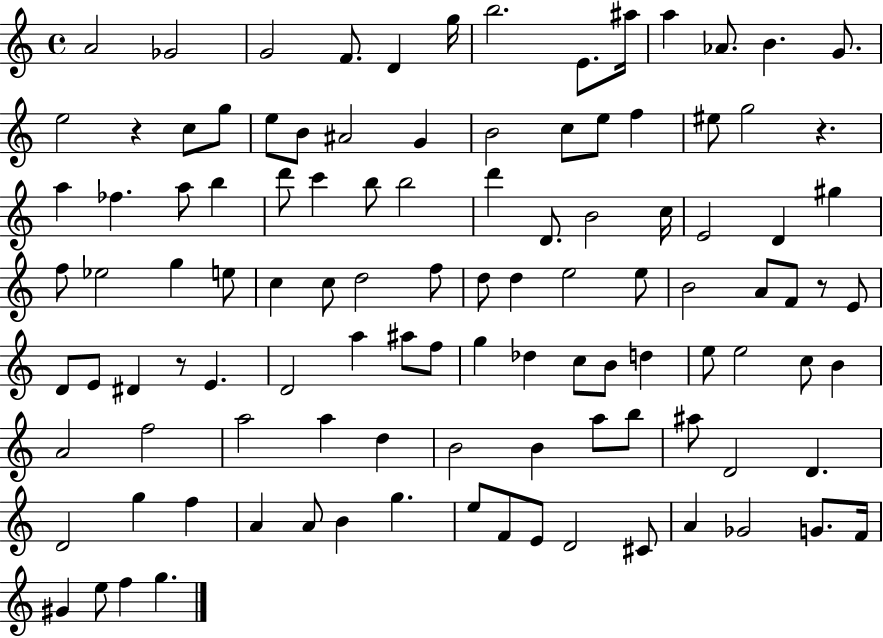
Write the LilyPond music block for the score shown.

{
  \clef treble
  \time 4/4
  \defaultTimeSignature
  \key c \major
  a'2 ges'2 | g'2 f'8. d'4 g''16 | b''2. e'8. ais''16 | a''4 aes'8. b'4. g'8. | \break e''2 r4 c''8 g''8 | e''8 b'8 ais'2 g'4 | b'2 c''8 e''8 f''4 | eis''8 g''2 r4. | \break a''4 fes''4. a''8 b''4 | d'''8 c'''4 b''8 b''2 | d'''4 d'8. b'2 c''16 | e'2 d'4 gis''4 | \break f''8 ees''2 g''4 e''8 | c''4 c''8 d''2 f''8 | d''8 d''4 e''2 e''8 | b'2 a'8 f'8 r8 e'8 | \break d'8 e'8 dis'4 r8 e'4. | d'2 a''4 ais''8 f''8 | g''4 des''4 c''8 b'8 d''4 | e''8 e''2 c''8 b'4 | \break a'2 f''2 | a''2 a''4 d''4 | b'2 b'4 a''8 b''8 | ais''8 d'2 d'4. | \break d'2 g''4 f''4 | a'4 a'8 b'4 g''4. | e''8 f'8 e'8 d'2 cis'8 | a'4 ges'2 g'8. f'16 | \break gis'4 e''8 f''4 g''4. | \bar "|."
}